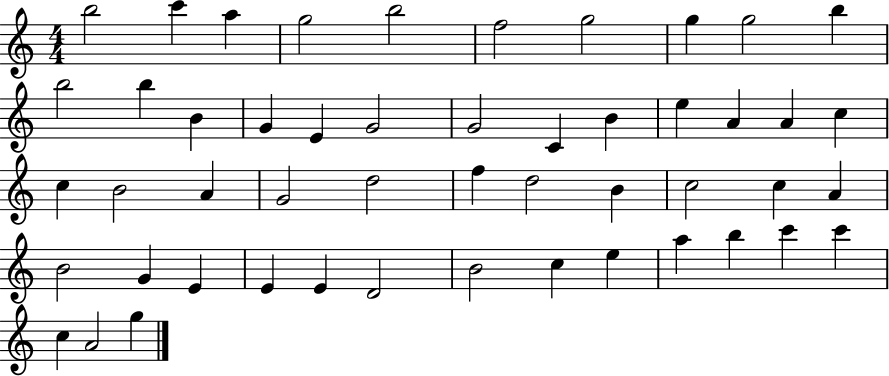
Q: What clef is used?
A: treble